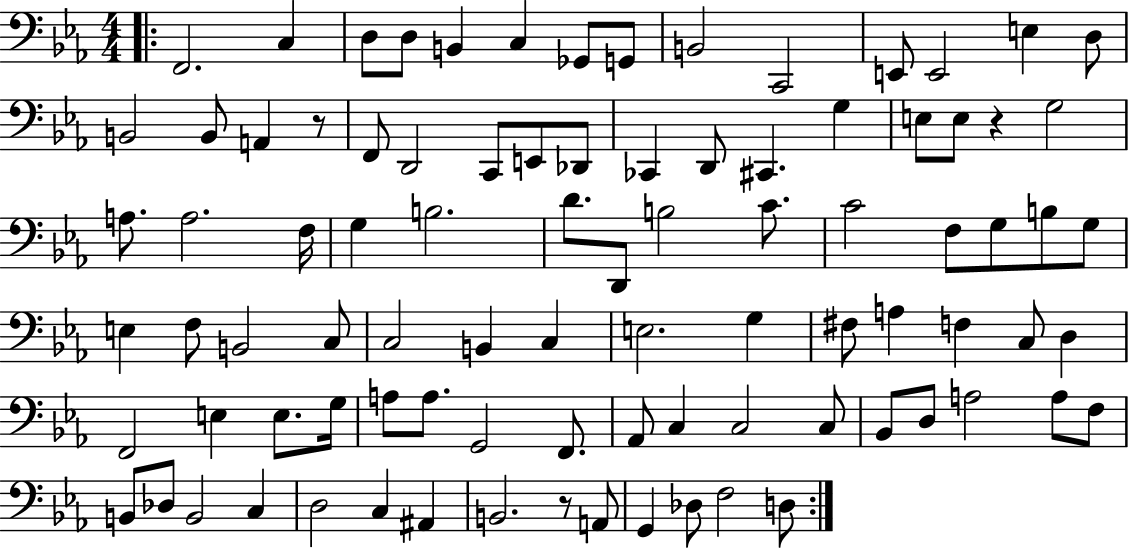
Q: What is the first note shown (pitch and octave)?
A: F2